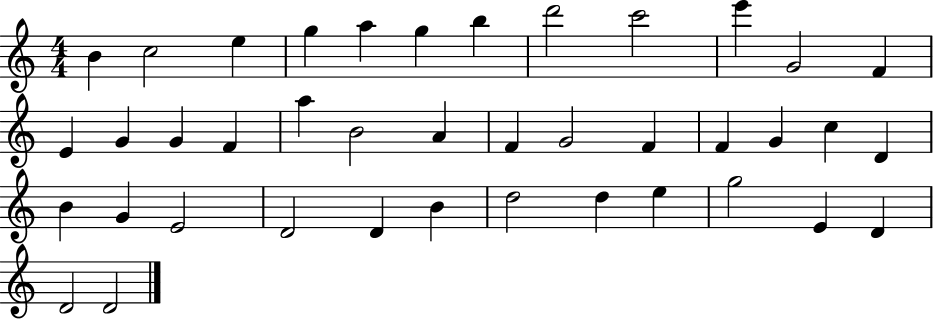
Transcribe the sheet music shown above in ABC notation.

X:1
T:
M:4/4
L:1/8
K:C
B2 c4 e2 | g2 a2 g2 b2 | d'4 c'4 | e'2 G4 F2 |
E2 G2 G2 F2 | a2 B4 A2 | F2 G4 F2 | F2 G2 c2 D2 |
B2 G2 E4 | D4 D2 B2 | d4 d2 e2 | g4 E2 D2 |
D4 D4 |]